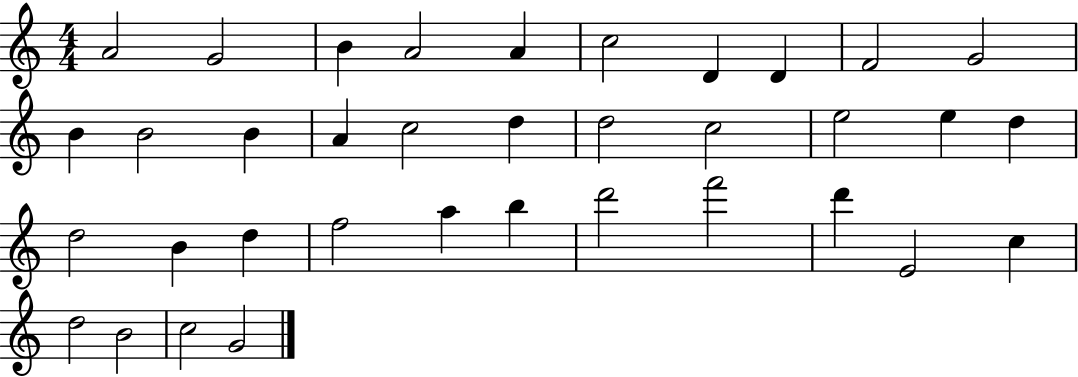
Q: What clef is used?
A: treble